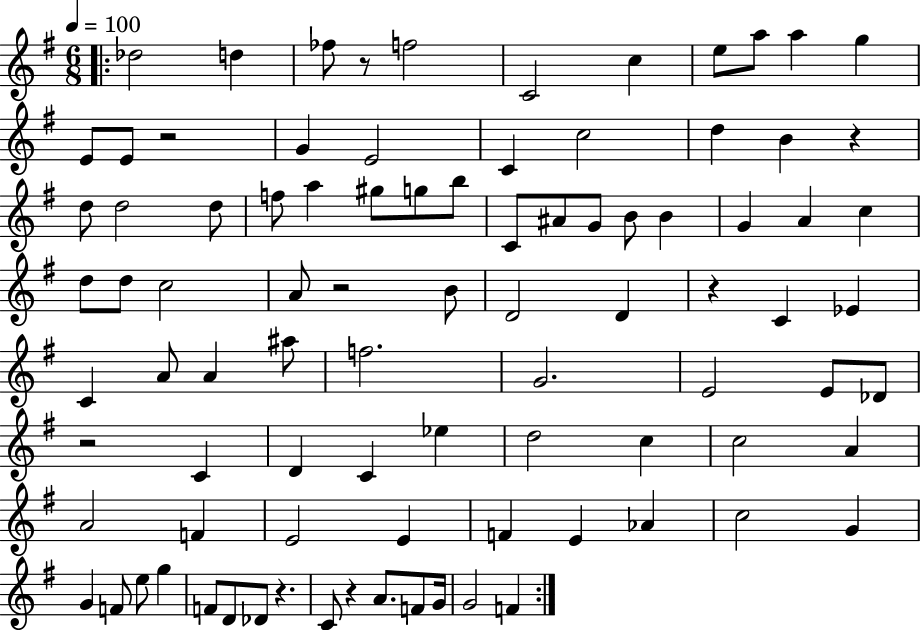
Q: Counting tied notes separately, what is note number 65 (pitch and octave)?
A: F4